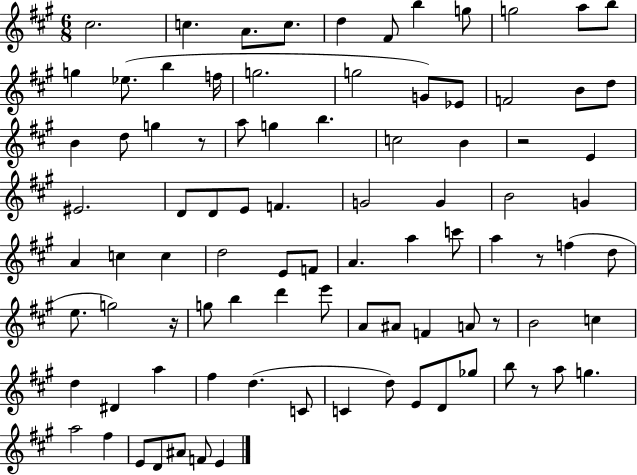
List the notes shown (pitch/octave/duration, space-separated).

C#5/h. C5/q. A4/e. C5/e. D5/q F#4/e B5/q G5/e G5/h A5/e B5/e G5/q Eb5/e. B5/q F5/s G5/h. G5/h G4/e Eb4/e F4/h B4/e D5/e B4/q D5/e G5/q R/e A5/e G5/q B5/q. C5/h B4/q R/h E4/q E#4/h. D4/e D4/e E4/e F4/q. G4/h G4/q B4/h G4/q A4/q C5/q C5/q D5/h E4/e F4/e A4/q. A5/q C6/e A5/q R/e F5/q D5/e E5/e. G5/h R/s G5/e B5/q D6/q E6/e A4/e A#4/e F4/q A4/e R/e B4/h C5/q D5/q D#4/q A5/q F#5/q D5/q. C4/e C4/q D5/e E4/e D4/e Gb5/e B5/e R/e A5/e G5/q. A5/h F#5/q E4/e D4/e A#4/e F4/e E4/q